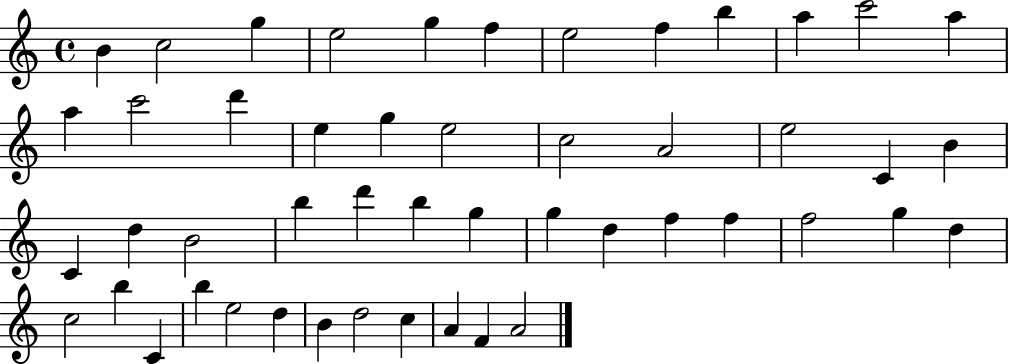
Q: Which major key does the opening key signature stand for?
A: C major